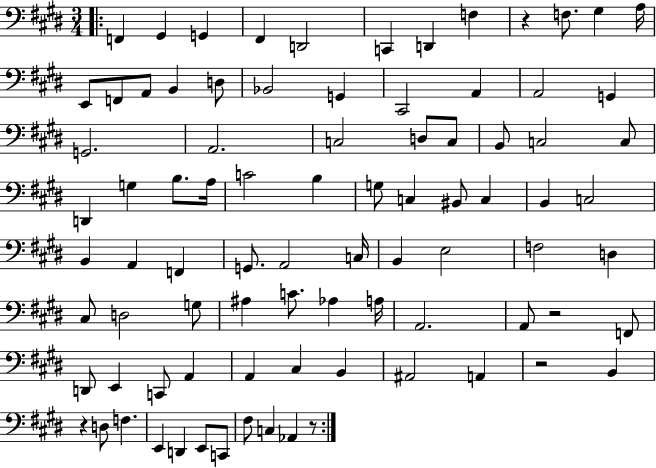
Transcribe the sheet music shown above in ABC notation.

X:1
T:
M:3/4
L:1/8
K:E clef=bass
|: =F,,2 G,,2 =G,,2 | F,,2 =D,,4 | =C,,2 =D,,2 =F,2 | z2 =F,3/2 G,2 A,/2 |
E,, =F,, A,, B,,2 =D, | _B,,4 =G,,2 | C,,4 A,,2 | A,,4 =G,,2 |
=G,,6 | A,,6 | =C,4 =D, =C, | B,, =C,4 =C, |
=D,,2 =G,2 B,3/2 A,/2 | =C4 B,2 | =G, =C,2 ^B,, =C,2 | B,,2 =C,4 |
B,,2 A,,2 =F,,2 | =G,,3/2 A,,4 =C,/2 | B,,2 E,4 | =F,4 =D,2 |
C, =D,4 =G, | ^A,2 =C3/2 _A,2 =A,/2 | A,,6 | A,, z4 =F,, |
=D,, E,,2 =C,, A,,2 | A,,2 C,2 B,,2 | ^A,,4 =A,,2 | z4 B,,2 |
z2 =D, =F,3 | E,,2 =D,,2 E,, =C,, | F, =C,2 _A,,2 z :|